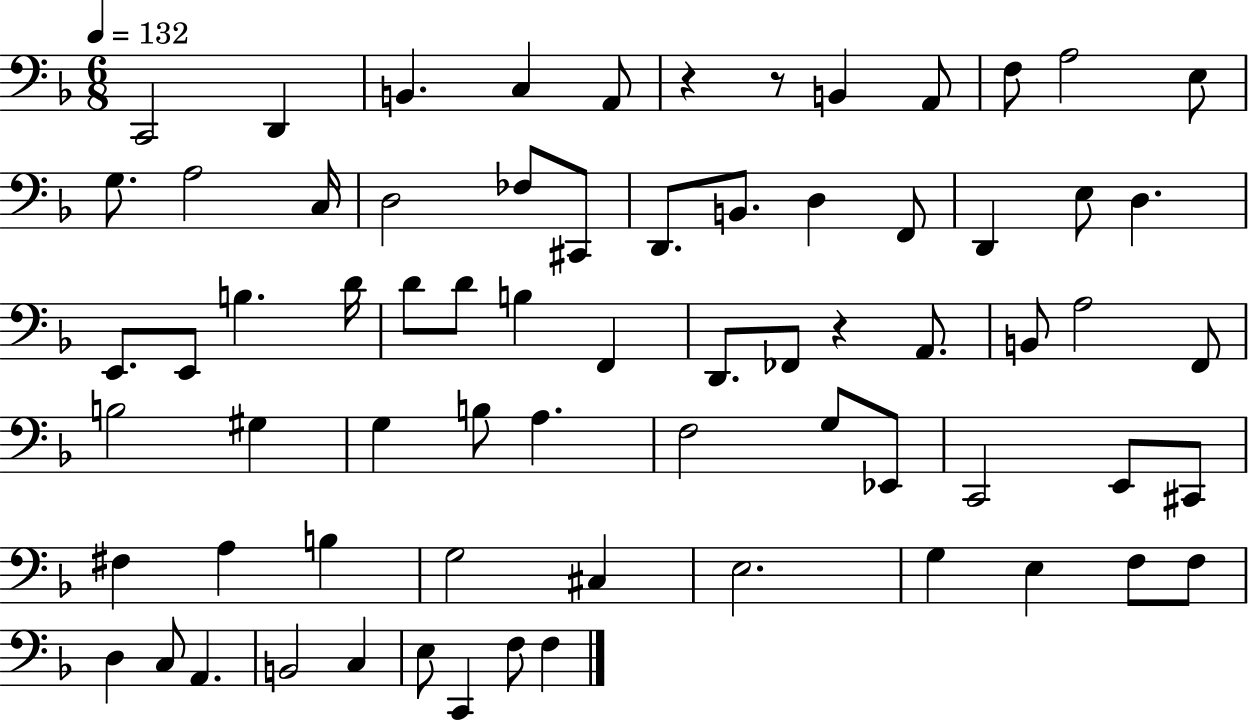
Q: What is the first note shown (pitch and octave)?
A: C2